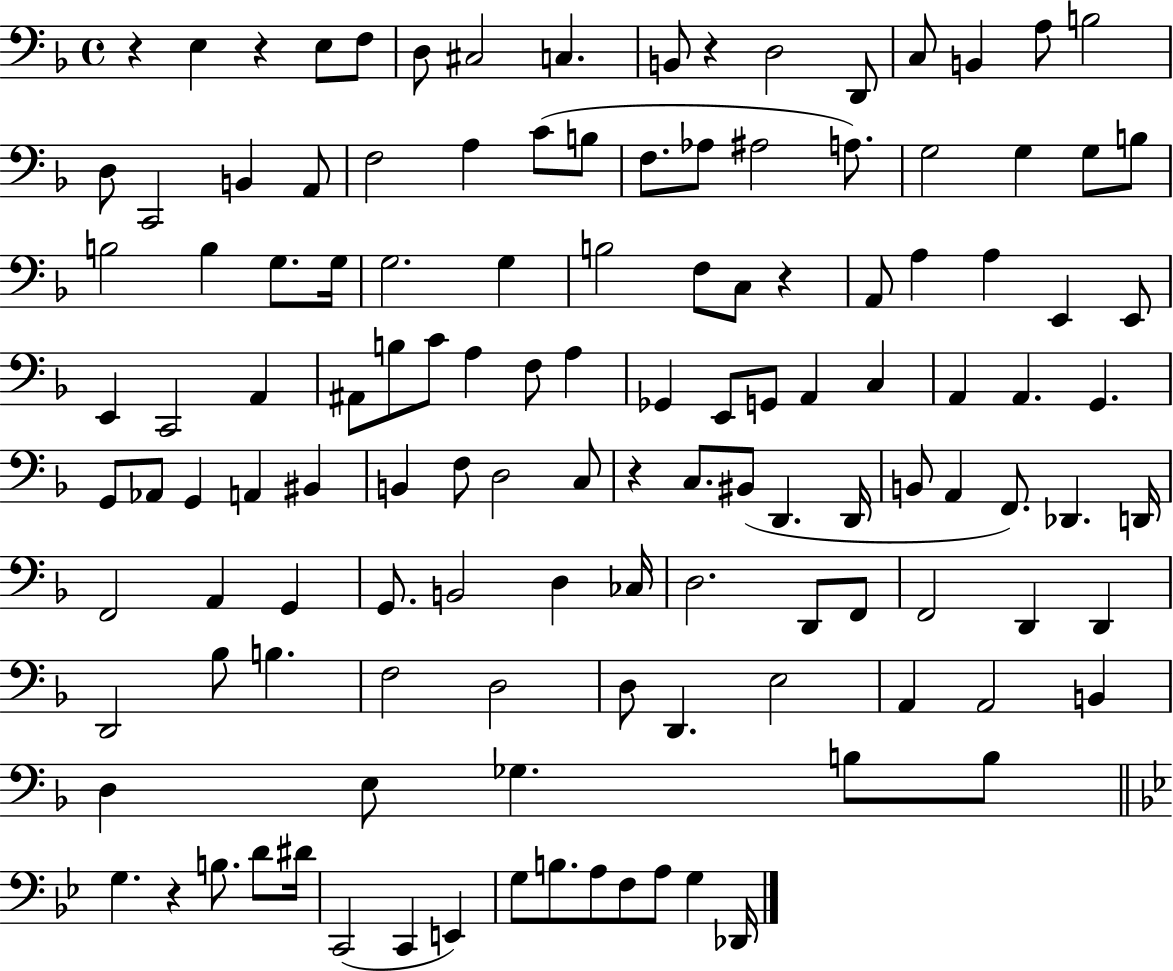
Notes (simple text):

R/q E3/q R/q E3/e F3/e D3/e C#3/h C3/q. B2/e R/q D3/h D2/e C3/e B2/q A3/e B3/h D3/e C2/h B2/q A2/e F3/h A3/q C4/e B3/e F3/e. Ab3/e A#3/h A3/e. G3/h G3/q G3/e B3/e B3/h B3/q G3/e. G3/s G3/h. G3/q B3/h F3/e C3/e R/q A2/e A3/q A3/q E2/q E2/e E2/q C2/h A2/q A#2/e B3/e C4/e A3/q F3/e A3/q Gb2/q E2/e G2/e A2/q C3/q A2/q A2/q. G2/q. G2/e Ab2/e G2/q A2/q B#2/q B2/q F3/e D3/h C3/e R/q C3/e. B#2/e D2/q. D2/s B2/e A2/q F2/e. Db2/q. D2/s F2/h A2/q G2/q G2/e. B2/h D3/q Cb3/s D3/h. D2/e F2/e F2/h D2/q D2/q D2/h Bb3/e B3/q. F3/h D3/h D3/e D2/q. E3/h A2/q A2/h B2/q D3/q E3/e Gb3/q. B3/e B3/e G3/q. R/q B3/e. D4/e D#4/s C2/h C2/q E2/q G3/e B3/e. A3/e F3/e A3/e G3/q Db2/s